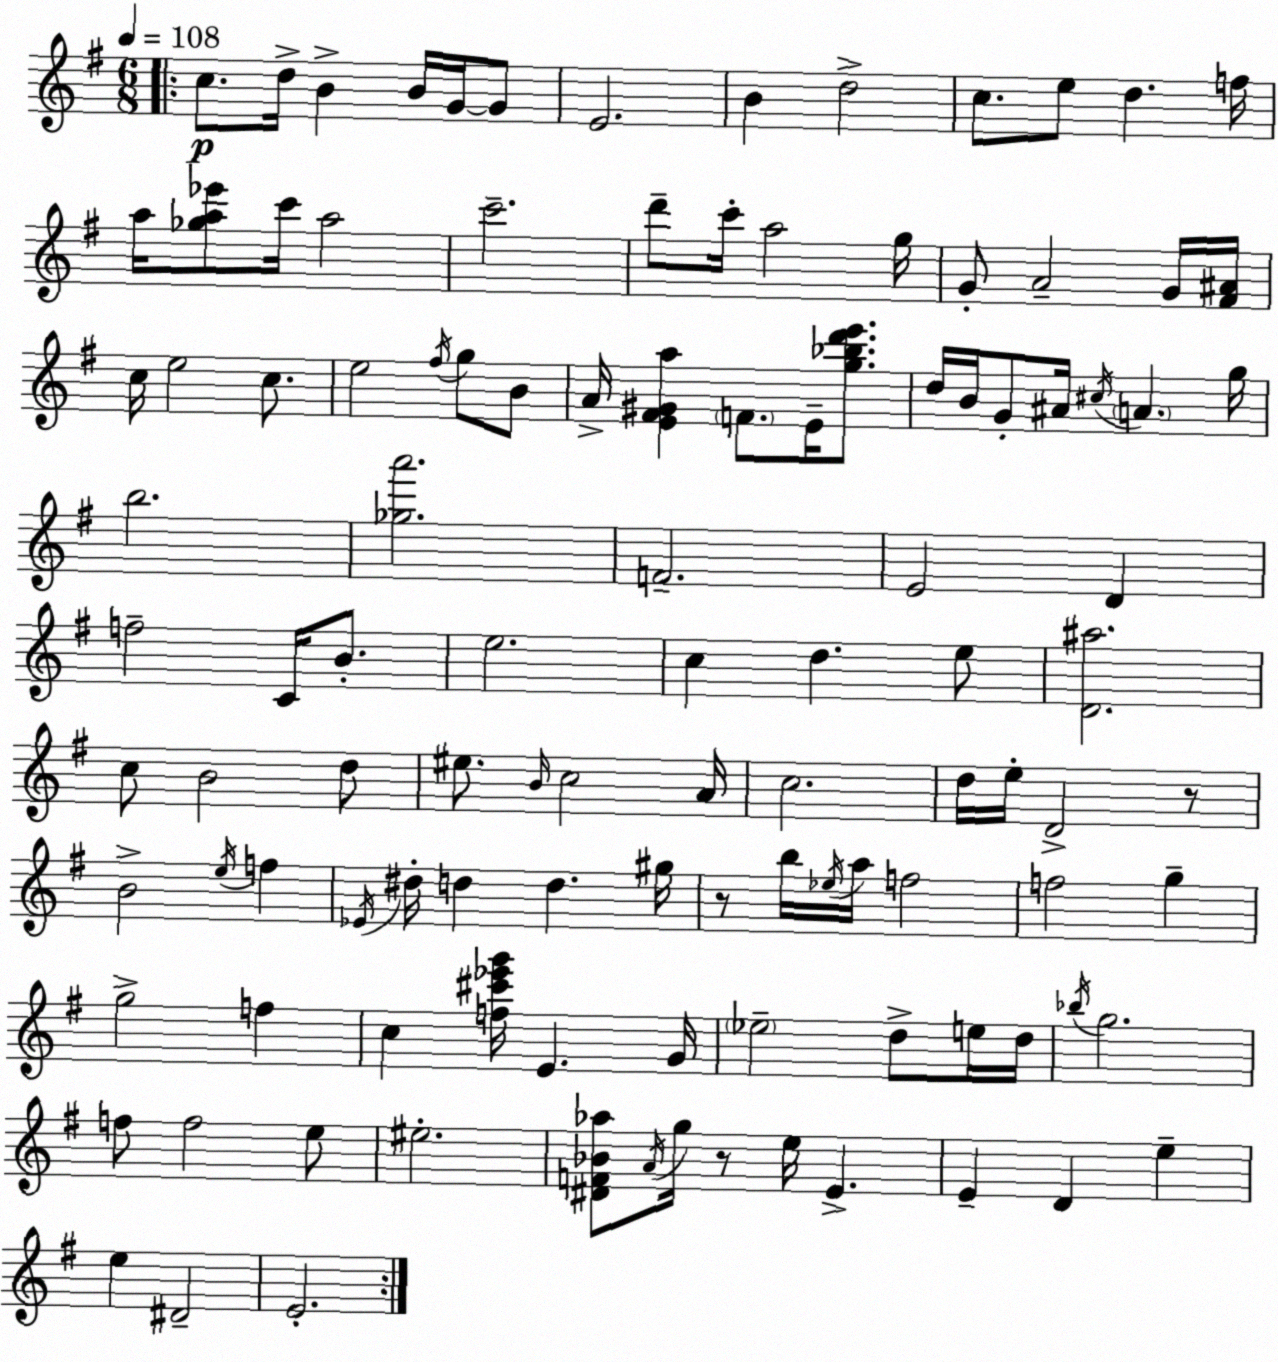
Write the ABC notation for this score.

X:1
T:
M:6/8
L:1/8
Q:1/4=108
K:Em
|: !p!c3/2 !accent!d/2 !accent!B2 B/2 G/2- G | E6 | B2 !accent!d4 | c3/2 e d3 =f/2 |
a/2 [_ga_e'] c'/2 a4 | !tenuto!c'6 | !tenuto!d' .c'/2 a4 g/2 | .G !tenuto!A4 G/2 [F^A]/2 |
c/2 e4 c3/2 | e4 {/f/2} g B | !accent!A/2 [EF^Ga]2 =F3/2 !tenuto!E/2 [=g_bd'e']3/2 | d/2 B/2 .G ^A/2 {/^c/2} =A3 g/2 |
b6 | [_ga']6 | !tenuto!=F6 | E4 D2 |
!tenuto!=f4 C/2 .B3/2 | e6 | c2 d3 e | [D^a]6 |
c B4 d | ^e3/2 {B/2} c4 A/2 | c6 | d/2 .e/2 !accent!D4 z |
!accent!B4 {/e/2} =f2 | {/_E/2} .^d/2 =d2 =d3 ^g/2 | z b/2 {/_e/2} a/2 =f4 | =f4 !tenuto!g2 |
!accent!g4 =f2 | c2 [=f^c'_e'g']/2 =E3 G/2 | !tenuto!_e4 !accent!d =e/2 d/2 | {/_b/2} g6 |
=f =f4 e | .^e6 | [^D=F_B_a] {/=A/2} g/2 z e/2 !accent!E3 | !tenuto!E2 D2 !tenuto!e2 |
e2 !tenuto!^D4 | .E6 :|